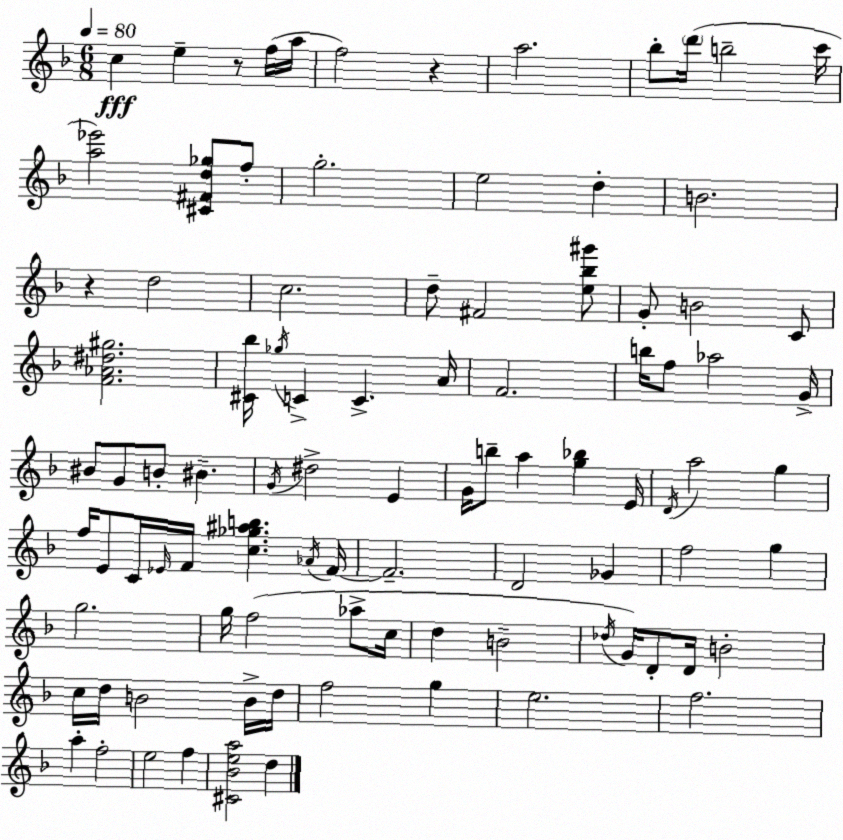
X:1
T:
M:6/8
L:1/8
Q:1/4=80
K:F
!fff!c2 !tenuto!e2 z (f/2 a/2 | f4) z2 | a6 | .b (d'/2 !tenuto!=b4 c'/2 |
[a_e']4) [^C^Fd_g] .=f | .g6 | e4 .d2 | =B6 |
z2 d4 | c6 | !tenuto!d ^F4 [eb^g'] | .G =B4 C |
[F_A^d^g]6 | [^Cb]/2 {/_g/2} !accent!=C2 !accent!=C3 A/2 | F6 | =b/2 f _a4 !accent!G/2 |
^B G .=B !tenuto!^B3 | {/G/2} !accent!^d4 E2 | G/2 !tenuto!=b a2 [g_b]2 E/2 | {/D/2} a4 g2 |
f/2 E C/2 {_E/2} F/2 [c_g^a=b]3 {/_A/2} F/2- | !tenuto!F6 | D4 _G2 | f4 g2 |
g6 | g/2 (f4 !accent!_a c/2 | d2 !tenuto!=B4 | {/_d/2} G/2) .=D =D/2 .=B4 |
c/2 d/2 =B4 !accent!=B/2 d/2 | f4 g2 | e6 | f6 |
.a2 .f4 | e4 f2 | [^CBea]4 d2 |]